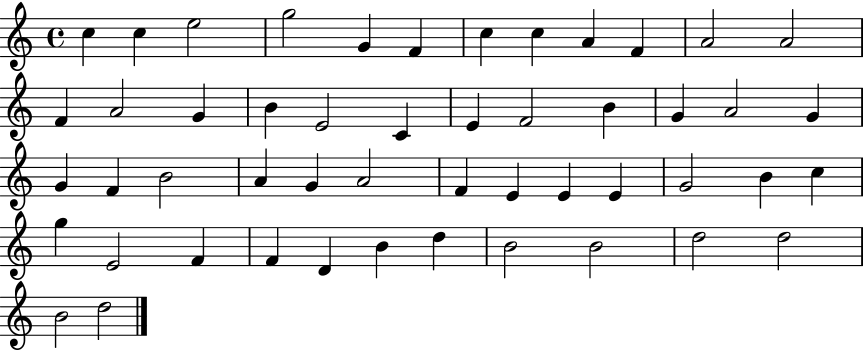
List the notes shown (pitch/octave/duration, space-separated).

C5/q C5/q E5/h G5/h G4/q F4/q C5/q C5/q A4/q F4/q A4/h A4/h F4/q A4/h G4/q B4/q E4/h C4/q E4/q F4/h B4/q G4/q A4/h G4/q G4/q F4/q B4/h A4/q G4/q A4/h F4/q E4/q E4/q E4/q G4/h B4/q C5/q G5/q E4/h F4/q F4/q D4/q B4/q D5/q B4/h B4/h D5/h D5/h B4/h D5/h